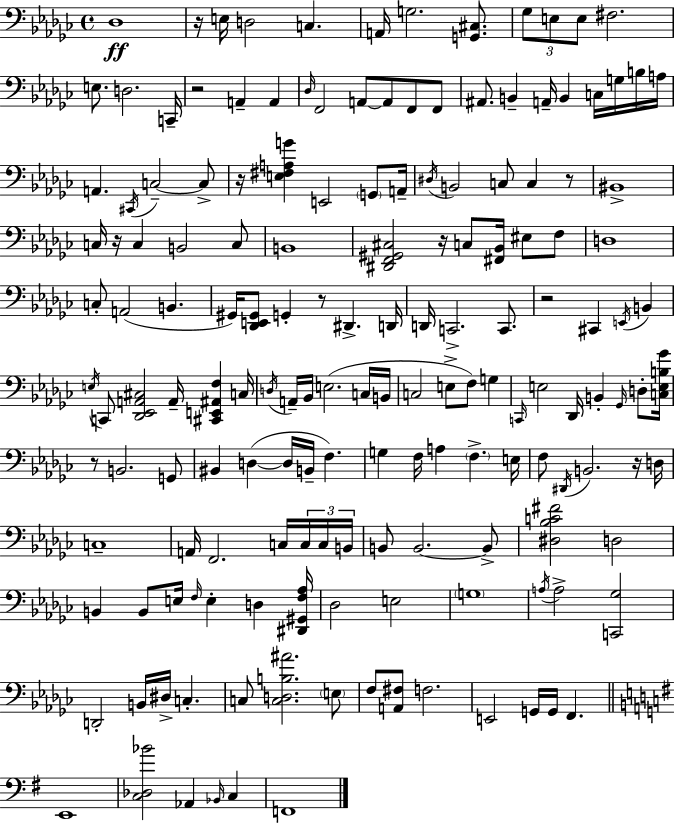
Db3/w R/s E3/s D3/h C3/q. A2/s G3/h. [G2,C#3]/e. 3(Gb3/e E3/e E3/e) F#3/h. E3/e. D3/h. C2/s R/h A2/q A2/q {Db3/s} F2/h A2/e A2/e F2/e F2/e A#2/e. B2/q A2/s B2/q C3/s G3/s B3/s A3/s A2/q. {C#2/s} C3/h C3/e R/s [E3,F#3,A3,G4]/q E2/h G2/e A2/s {D#3/s} B2/h C3/e C3/q R/e B#2/w C3/s R/s C3/q B2/h C3/e B2/w [D#2,F2,G#2,C#3]/h R/s C3/e [F#2,Bb2]/s E#3/e F3/e D3/w C3/e A2/h B2/q. G#2/s [Db2,E2,G#2]/e G2/q R/e D#2/q. D2/s D2/s C2/h. C2/e. R/h C#2/q {E2/s} B2/q {E3/s} C2/e [Db2,Eb2,A2,C#3]/h A2/s [C#2,E2,A#2,F3]/q C3/s {D3/s} A2/s Bb2/s E3/h. C3/s B2/s C3/h E3/e F3/e G3/q {C2/s} E3/h Db2/s B2/q {Gb2/s} D3/e [C3,E3,B3,Gb4]/s R/e B2/h. G2/e B#2/q D3/q D3/s B2/s F3/q. G3/q F3/s A3/q F3/q. E3/s F3/e {D#2/s} B2/h. R/s D3/s C3/w A2/s F2/h. C3/s 3(C3/s C3/s B2/s) B2/e B2/h. B2/e [D#3,Bb3,C4,F#4]/h D3/h B2/q B2/e E3/s {F3/s} E3/q D3/q [D#2,G#2,F3,Ab3]/s Db3/h E3/h G3/w {A3/s} A3/h [C2,Gb3]/h D2/h B2/s D#3/s C3/q. C3/e [C3,D3,B3,A#4]/h. E3/e F3/e [A2,F#3]/e F3/h. E2/h G2/s G2/s F2/q. E2/w [C3,Db3,Bb4]/h Ab2/q {Bb2/s} C3/q F2/w